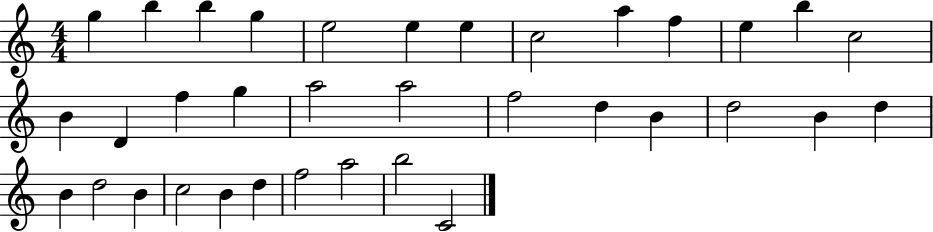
G5/q B5/q B5/q G5/q E5/h E5/q E5/q C5/h A5/q F5/q E5/q B5/q C5/h B4/q D4/q F5/q G5/q A5/h A5/h F5/h D5/q B4/q D5/h B4/q D5/q B4/q D5/h B4/q C5/h B4/q D5/q F5/h A5/h B5/h C4/h